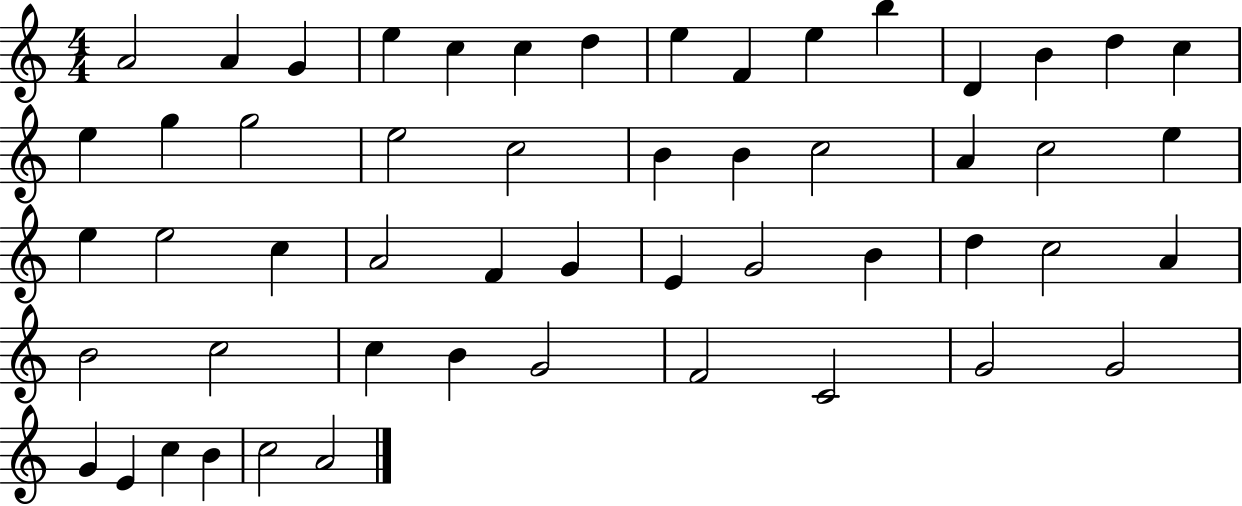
X:1
T:
M:4/4
L:1/8
K:C
A4 A2 G2 | e2 c2 c2 d2 | e2 F2 e2 b2 | D2 B2 d2 c2 |
e2 g2 g4 | e4 c4 | B2 B2 c4 | A2 c4 e2 |
e2 e4 c2 | A4 F2 G2 | E2 G4 B2 | d2 c4 A2 |
B4 c4 | c2 B2 G4 | F4 C4 | G4 G4 |
G2 E2 c2 B2 | c4 A4 |]